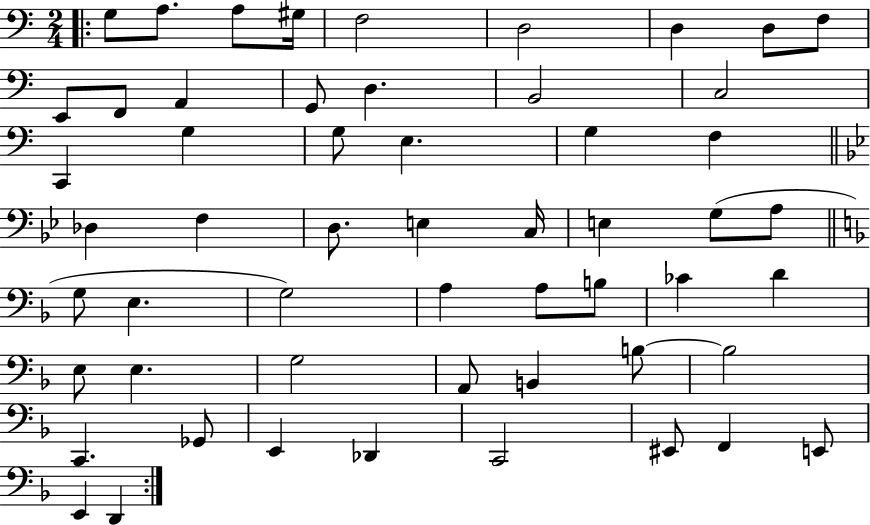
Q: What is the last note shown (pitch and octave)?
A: D2